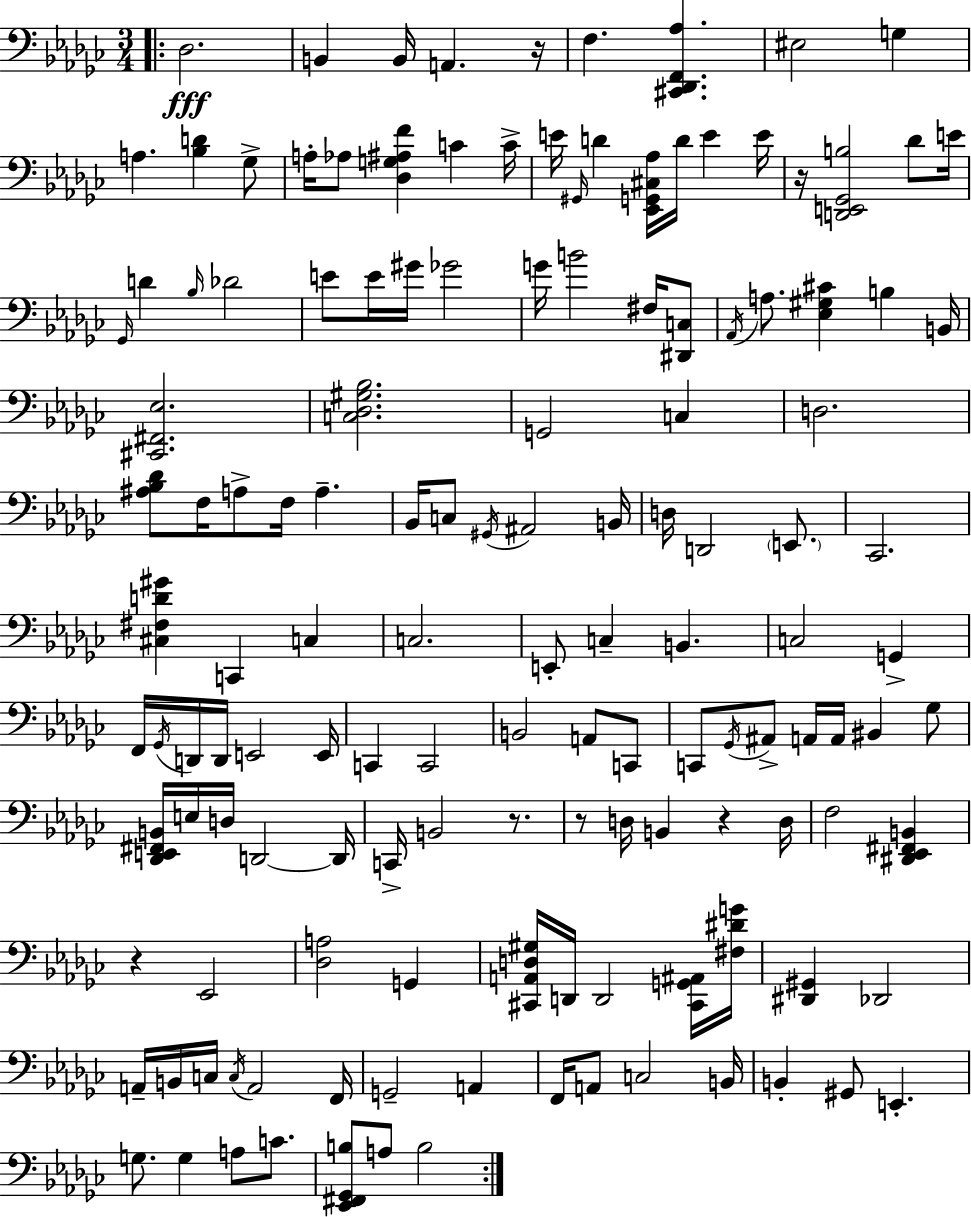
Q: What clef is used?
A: bass